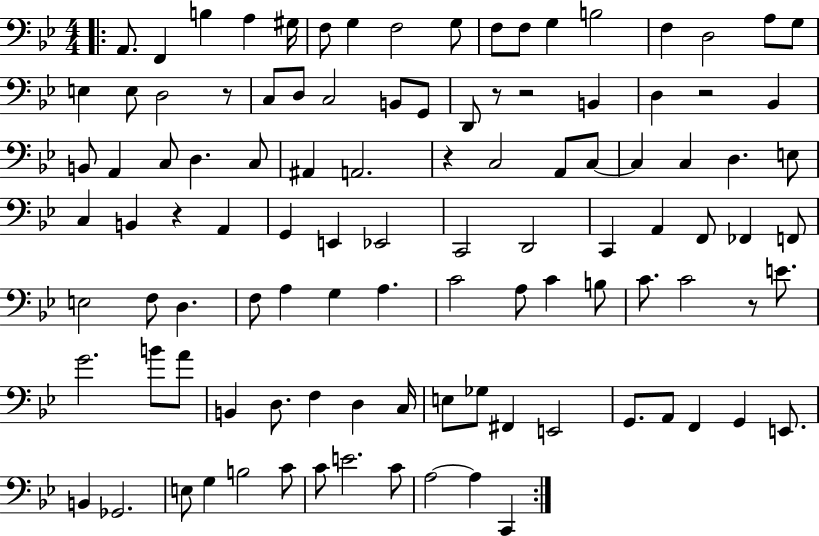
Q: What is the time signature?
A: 4/4